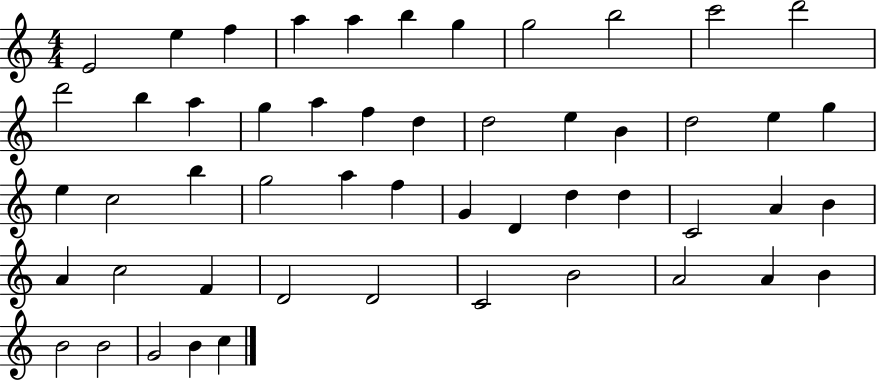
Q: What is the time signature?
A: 4/4